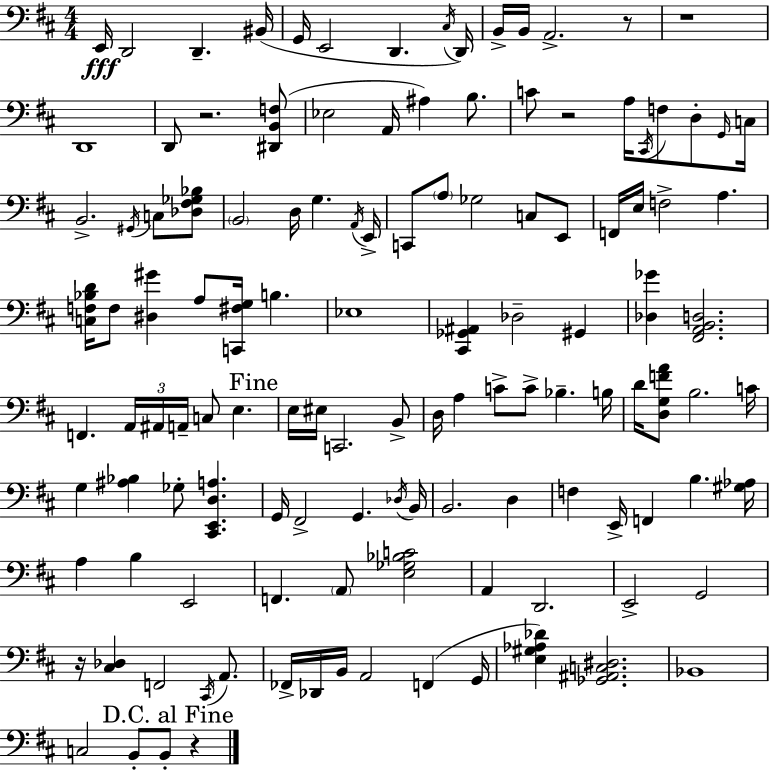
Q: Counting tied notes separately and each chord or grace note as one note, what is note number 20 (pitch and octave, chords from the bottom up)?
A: C4